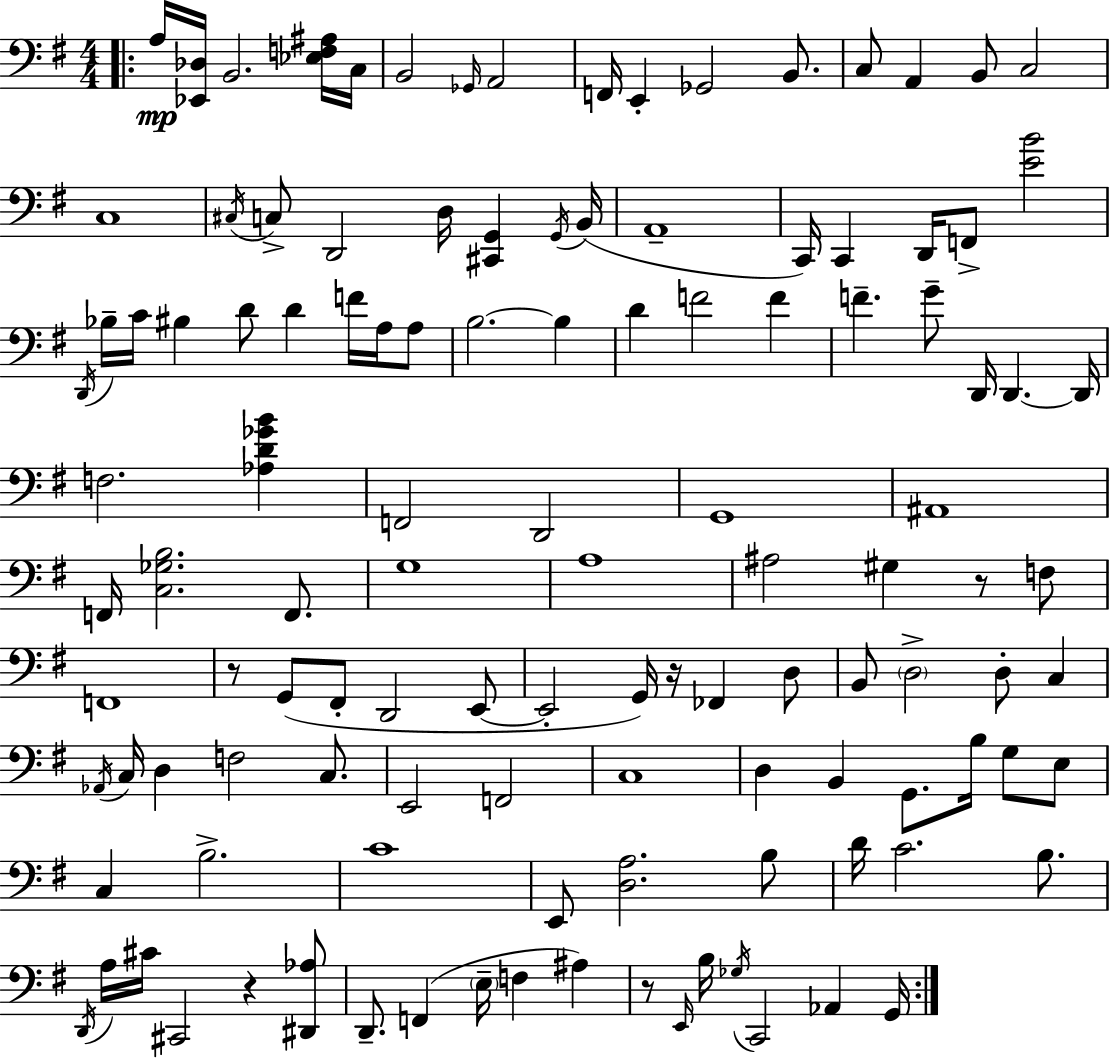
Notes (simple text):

A3/s [Eb2,Db3]/s B2/h. [Eb3,F3,A#3]/s C3/s B2/h {Gb2/s} A2/h F2/s E2/q Gb2/h B2/e. C3/e A2/q B2/e C3/h C3/w {C#3/s} C3/e D2/h D3/s [C#2,G2]/q {G2/s} B2/s A2/w C2/s C2/q D2/s F2/e [E4,B4]/h {D2/s} Bb3/s C4/s B#3/q D4/e D4/q F4/s A3/s A3/e B3/h. B3/q D4/q F4/h F4/q F4/q. G4/e D2/s D2/q. D2/s F3/h. [Ab3,D4,Gb4,B4]/q F2/h D2/h G2/w A#2/w F2/s [C3,Gb3,B3]/h. F2/e. G3/w A3/w A#3/h G#3/q R/e F3/e F2/w R/e G2/e F#2/e D2/h E2/e E2/h G2/s R/s Fb2/q D3/e B2/e D3/h D3/e C3/q {Ab2/s} C3/s D3/q F3/h C3/e. E2/h F2/h C3/w D3/q B2/q G2/e. B3/s G3/e E3/e C3/q B3/h. C4/w E2/e [D3,A3]/h. B3/e D4/s C4/h. B3/e. {D2/s} A3/s C#4/s C#2/h R/q [D#2,Ab3]/e D2/e. F2/q E3/s F3/q A#3/q R/e {E2/s} B3/s {Gb3/s} C2/h Ab2/q G2/s